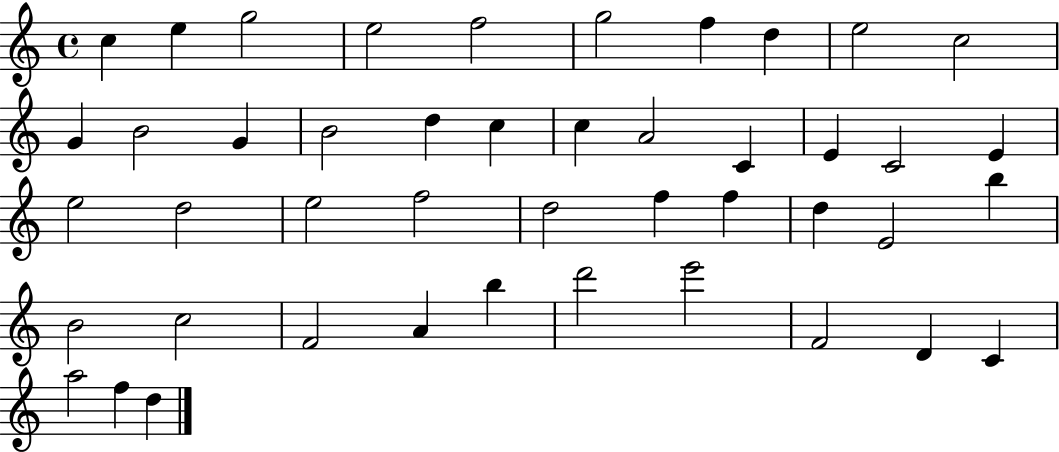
{
  \clef treble
  \time 4/4
  \defaultTimeSignature
  \key c \major
  c''4 e''4 g''2 | e''2 f''2 | g''2 f''4 d''4 | e''2 c''2 | \break g'4 b'2 g'4 | b'2 d''4 c''4 | c''4 a'2 c'4 | e'4 c'2 e'4 | \break e''2 d''2 | e''2 f''2 | d''2 f''4 f''4 | d''4 e'2 b''4 | \break b'2 c''2 | f'2 a'4 b''4 | d'''2 e'''2 | f'2 d'4 c'4 | \break a''2 f''4 d''4 | \bar "|."
}